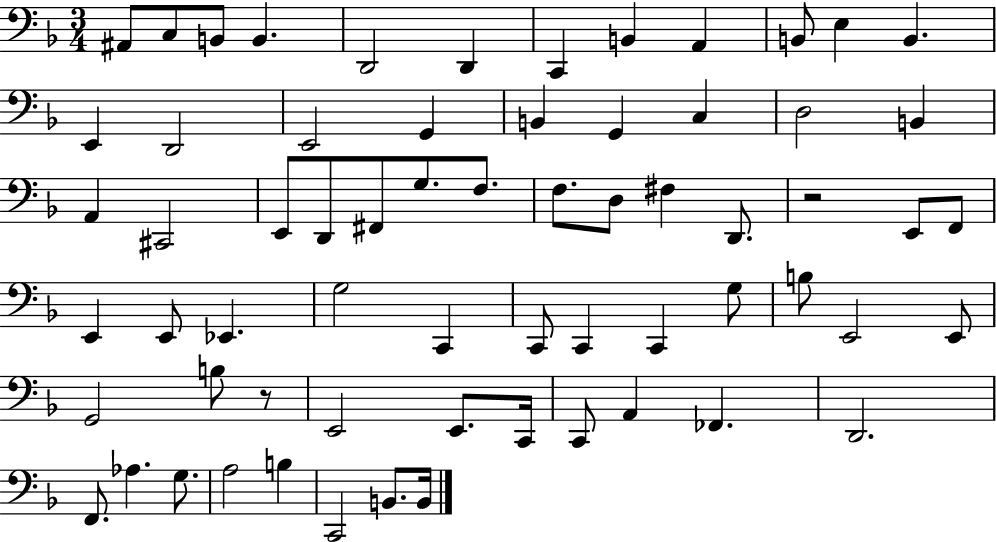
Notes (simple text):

A#2/e C3/e B2/e B2/q. D2/h D2/q C2/q B2/q A2/q B2/e E3/q B2/q. E2/q D2/h E2/h G2/q B2/q G2/q C3/q D3/h B2/q A2/q C#2/h E2/e D2/e F#2/e G3/e. F3/e. F3/e. D3/e F#3/q D2/e. R/h E2/e F2/e E2/q E2/e Eb2/q. G3/h C2/q C2/e C2/q C2/q G3/e B3/e E2/h E2/e G2/h B3/e R/e E2/h E2/e. C2/s C2/e A2/q Fb2/q. D2/h. F2/e. Ab3/q. G3/e. A3/h B3/q C2/h B2/e. B2/s